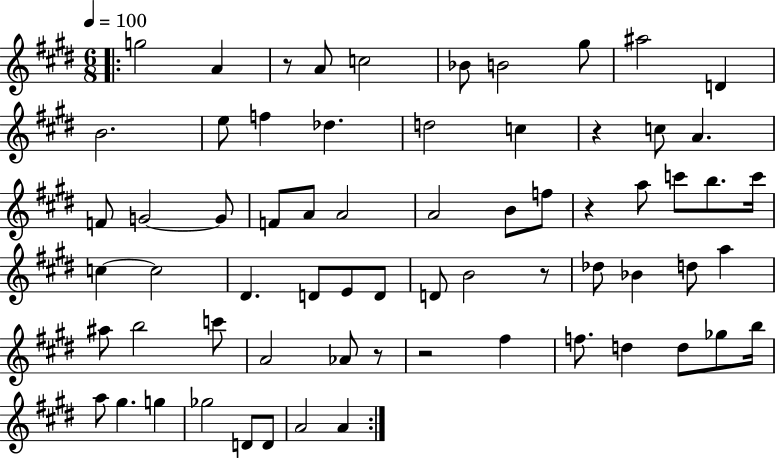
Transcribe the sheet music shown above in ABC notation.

X:1
T:
M:6/8
L:1/8
Q:1/4=100
K:E
|: =g4 A2 | z A =c4 | _B =B4 g | ^a4 =D2 |
B6 | e =f2 _d3 | =d4 =c2 | z2 =c A3 |
=F =G4- =G | =F A A4 | A4 B =f | z2 a =c' b3/2 =c'/2 |
=c2- =c4 | D3 =D E =D | =D B4 z | _d _B2 =d a2 |
^a b4 =c' | A4 _A z | z4 f2 | =f3/2 =d2 =d _g b/2 |
a g3 =g2 | _g4 =D =D | A4 A2 :|